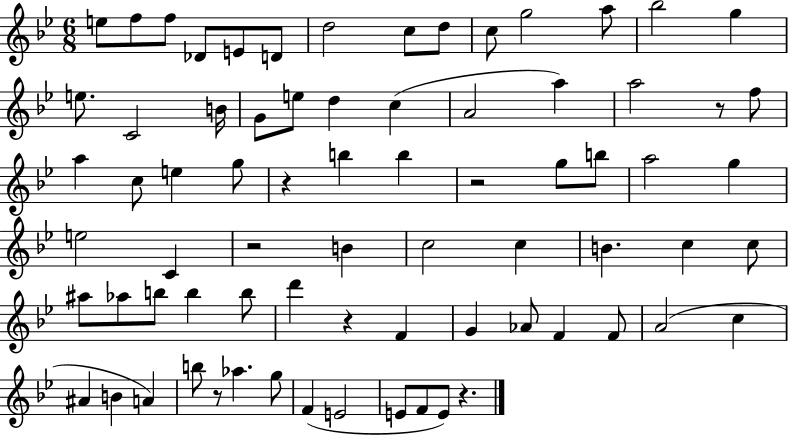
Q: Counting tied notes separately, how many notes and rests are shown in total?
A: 74